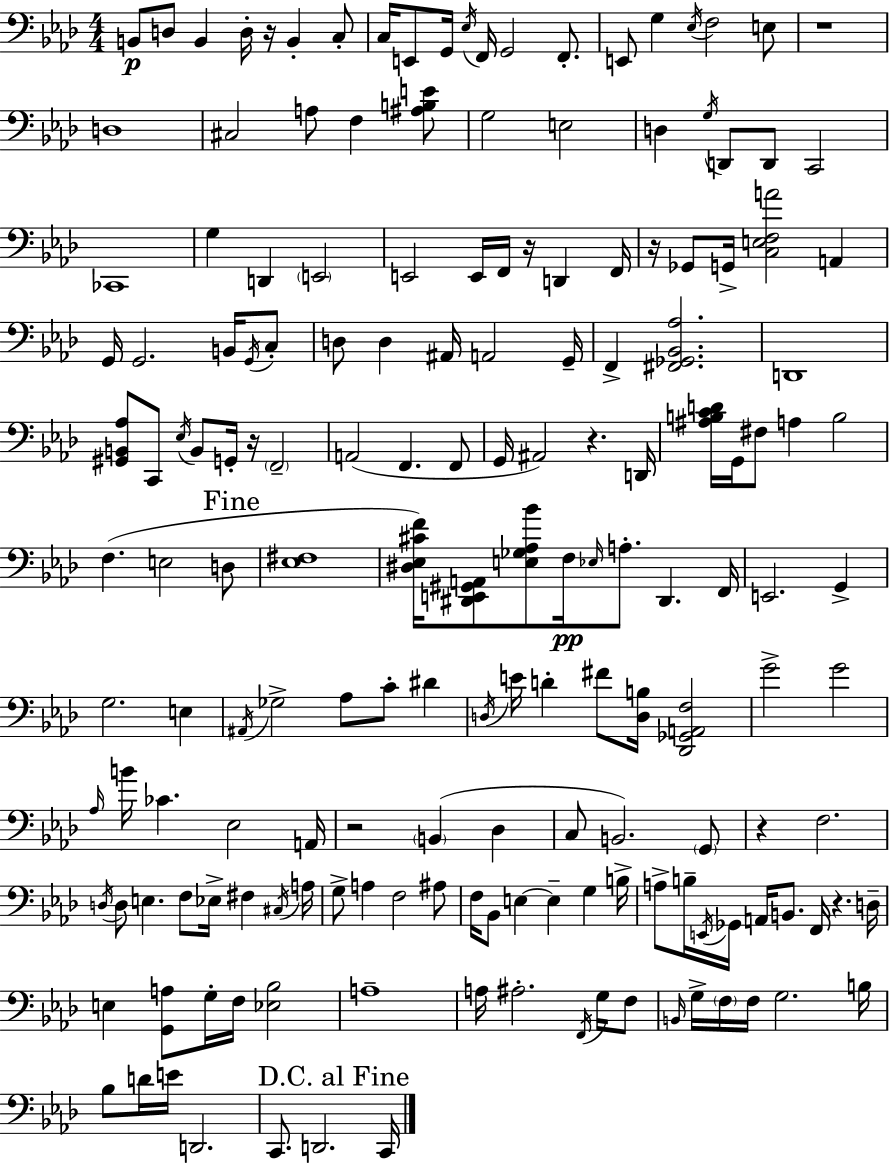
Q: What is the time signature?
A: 4/4